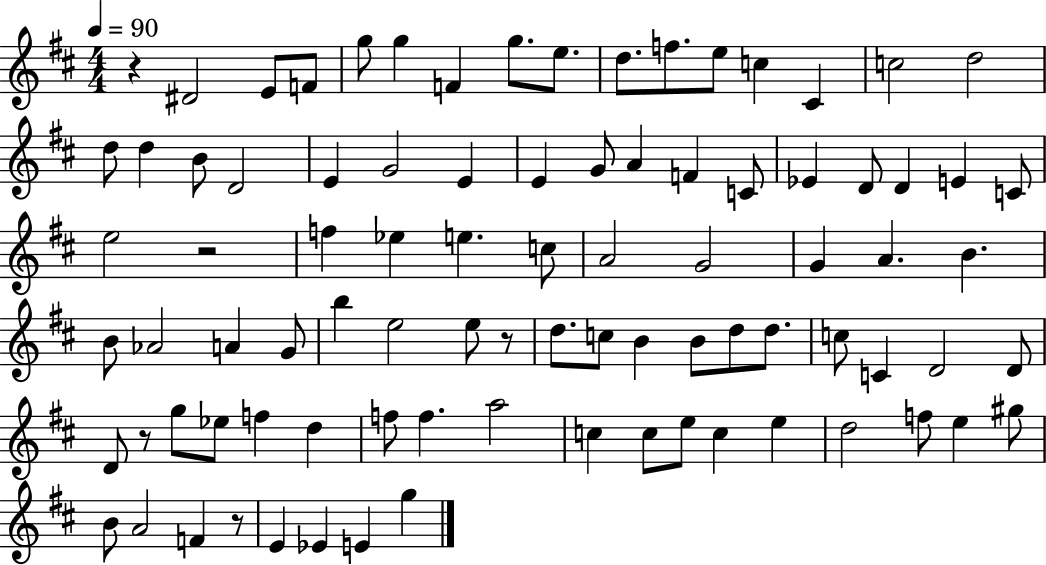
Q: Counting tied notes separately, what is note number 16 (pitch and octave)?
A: D5